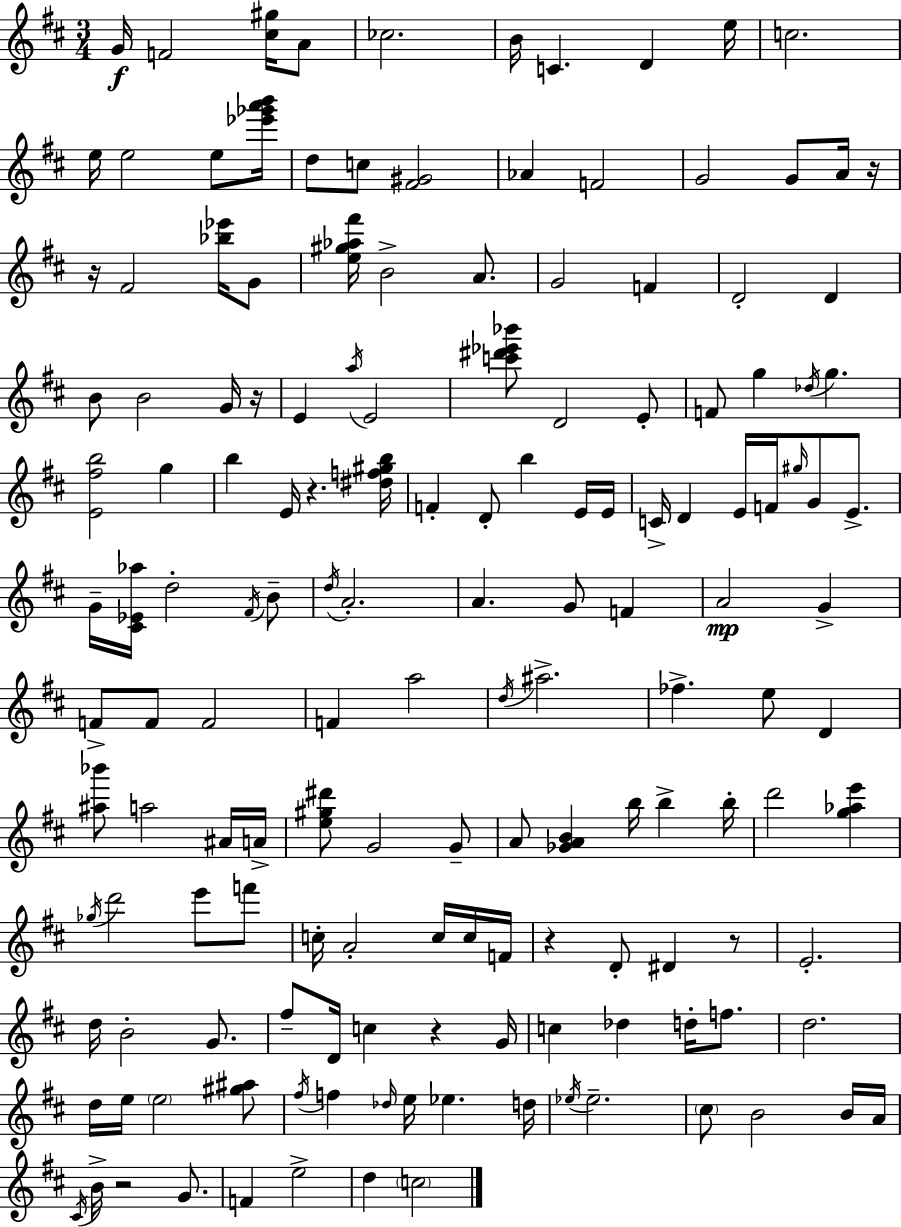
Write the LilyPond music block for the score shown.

{
  \clef treble
  \numericTimeSignature
  \time 3/4
  \key d \major
  g'16\f f'2 <cis'' gis''>16 a'8 | ces''2. | b'16 c'4. d'4 e''16 | c''2. | \break e''16 e''2 e''8 <ees''' ges''' a''' b'''>16 | d''8 c''8 <fis' gis'>2 | aes'4 f'2 | g'2 g'8 a'16 r16 | \break r16 fis'2 <bes'' ees'''>16 g'8 | <e'' gis'' aes'' fis'''>16 b'2-> a'8. | g'2 f'4 | d'2-. d'4 | \break b'8 b'2 g'16 r16 | e'4 \acciaccatura { a''16 } e'2 | <c''' dis''' ees''' bes'''>8 d'2 e'8-. | f'8 g''4 \acciaccatura { des''16 } g''4. | \break <e' fis'' b''>2 g''4 | b''4 e'16 r4. <dis'' f'' gis'' b''>16 | f'4-. d'8-. b''4 e'16 e'16 | c'16-> d'4 e'16 f'16 \grace { gis''16 } g'8 e'8.-> | \break g'16-- <cis' ees' aes''>16 d''2-. \acciaccatura { fis'16 } b'8-- | \acciaccatura { d''16 } a'2.-. | a'4. g'8 f'4 | a'2\mp g'4-> | \break f'8-> f'8 f'2 | f'4 a''2 | \acciaccatura { d''16 } ais''2.-> | fes''4.-> e''8 d'4 | \break <ais'' bes'''>8 a''2 ais'16 a'16-> | <e'' gis'' dis'''>8 g'2 g'8-- | a'8 <ges' a' b'>4 b''16 b''4-> b''16-. | d'''2 <g'' aes'' e'''>4 | \break \acciaccatura { ges''16 } d'''2 e'''8 f'''8 | c''16-. a'2-. c''16 c''16 f'16 | r4 d'8-. dis'4 r8 | e'2.-. | \break d''16 b'2-. g'8. | fis''8-- d'16 c''4 r4 g'16 | c''4 des''4 d''16-. f''8. | d''2. | \break d''16 e''16 \parenthesize e''2 <gis'' ais''>8 | \acciaccatura { fis''16 } f''4 \grace { des''16 } e''16 ees''4. d''16 | \acciaccatura { ees''16 } ees''2.-- | \parenthesize cis''8 b'2 b'16 a'16 | \break \acciaccatura { cis'16 } b'16-> r2 g'8. | f'4 e''2-> | d''4 \parenthesize c''2 | \bar "|."
}